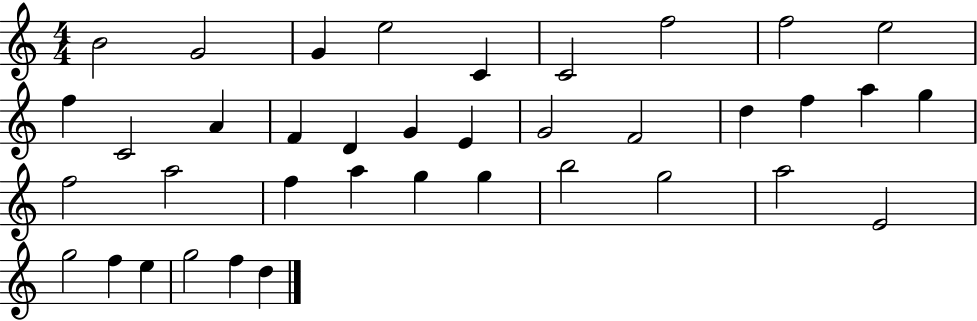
B4/h G4/h G4/q E5/h C4/q C4/h F5/h F5/h E5/h F5/q C4/h A4/q F4/q D4/q G4/q E4/q G4/h F4/h D5/q F5/q A5/q G5/q F5/h A5/h F5/q A5/q G5/q G5/q B5/h G5/h A5/h E4/h G5/h F5/q E5/q G5/h F5/q D5/q